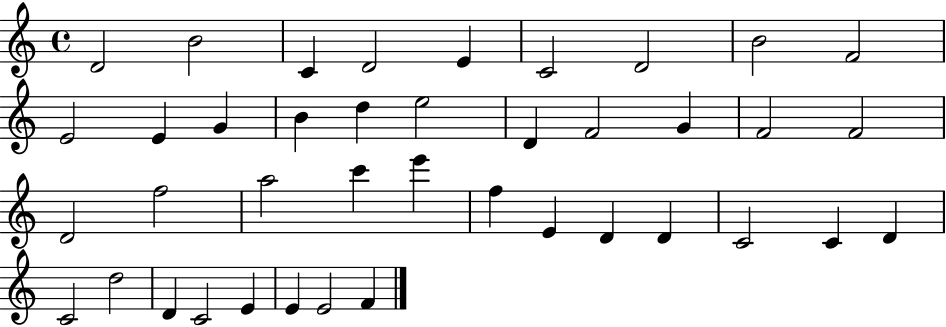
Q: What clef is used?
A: treble